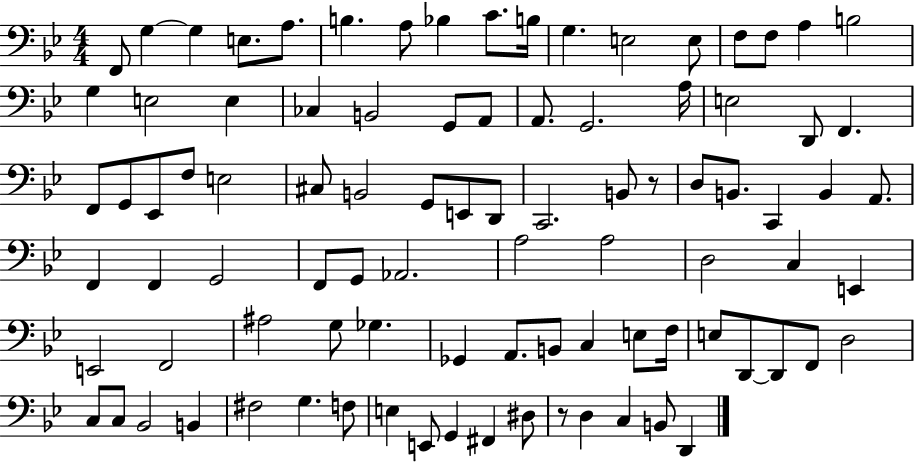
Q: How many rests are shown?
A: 2